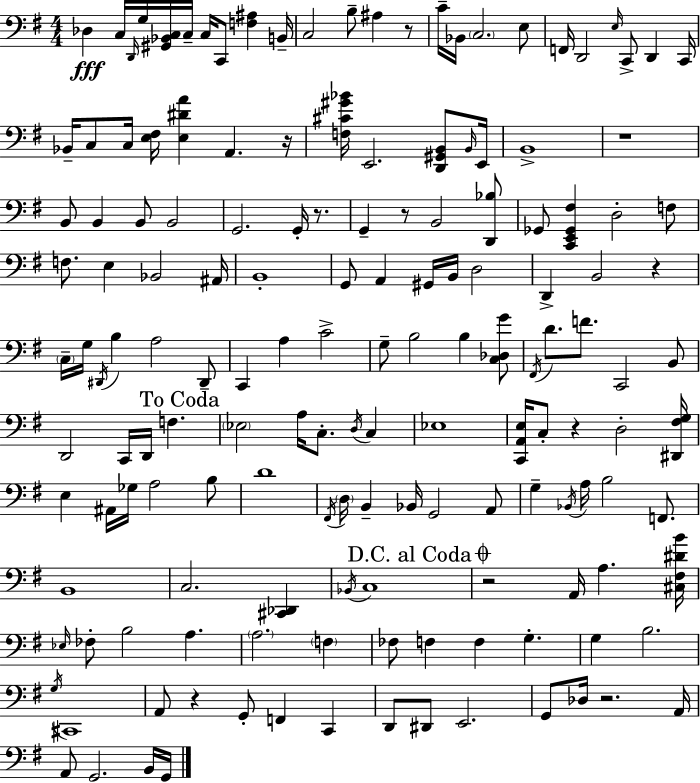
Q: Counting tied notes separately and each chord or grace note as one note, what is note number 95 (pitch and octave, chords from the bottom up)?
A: Gb3